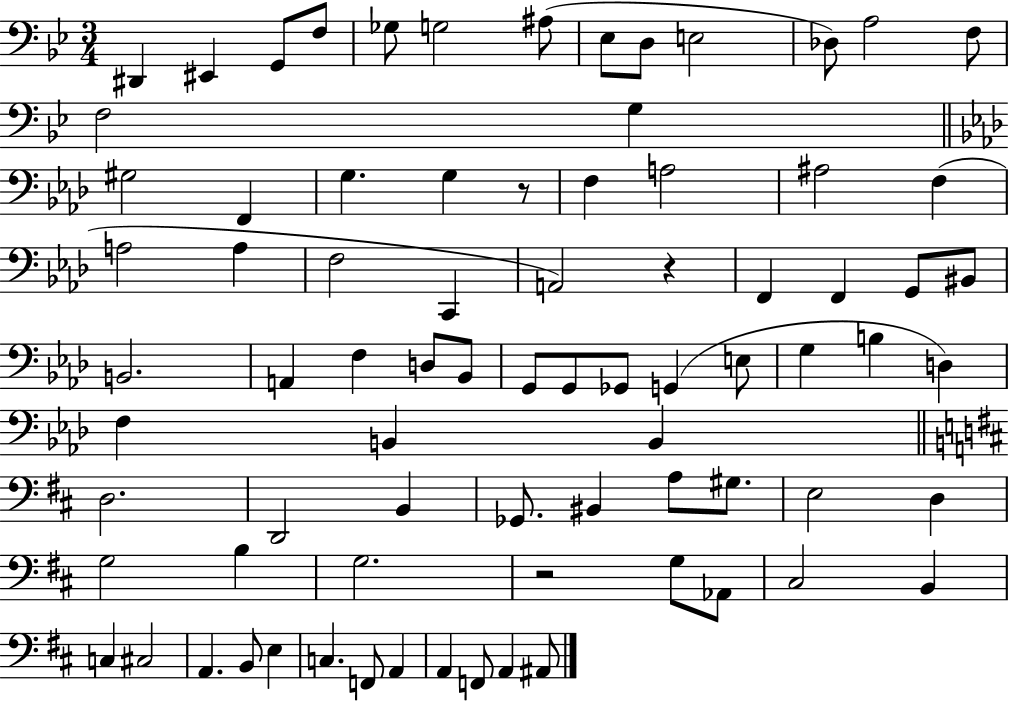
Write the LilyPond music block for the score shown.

{
  \clef bass
  \numericTimeSignature
  \time 3/4
  \key bes \major
  dis,4 eis,4 g,8 f8 | ges8 g2 ais8( | ees8 d8 e2 | des8) a2 f8 | \break f2 g4 | \bar "||" \break \key aes \major gis2 f,4 | g4. g4 r8 | f4 a2 | ais2 f4( | \break a2 a4 | f2 c,4 | a,2) r4 | f,4 f,4 g,8 bis,8 | \break b,2. | a,4 f4 d8 bes,8 | g,8 g,8 ges,8 g,4( e8 | g4 b4 d4) | \break f4 b,4 b,4 | \bar "||" \break \key d \major d2. | d,2 b,4 | ges,8. bis,4 a8 gis8. | e2 d4 | \break g2 b4 | g2. | r2 g8 aes,8 | cis2 b,4 | \break c4 cis2 | a,4. b,8 e4 | c4. f,8 a,4 | a,4 f,8 a,4 ais,8 | \break \bar "|."
}